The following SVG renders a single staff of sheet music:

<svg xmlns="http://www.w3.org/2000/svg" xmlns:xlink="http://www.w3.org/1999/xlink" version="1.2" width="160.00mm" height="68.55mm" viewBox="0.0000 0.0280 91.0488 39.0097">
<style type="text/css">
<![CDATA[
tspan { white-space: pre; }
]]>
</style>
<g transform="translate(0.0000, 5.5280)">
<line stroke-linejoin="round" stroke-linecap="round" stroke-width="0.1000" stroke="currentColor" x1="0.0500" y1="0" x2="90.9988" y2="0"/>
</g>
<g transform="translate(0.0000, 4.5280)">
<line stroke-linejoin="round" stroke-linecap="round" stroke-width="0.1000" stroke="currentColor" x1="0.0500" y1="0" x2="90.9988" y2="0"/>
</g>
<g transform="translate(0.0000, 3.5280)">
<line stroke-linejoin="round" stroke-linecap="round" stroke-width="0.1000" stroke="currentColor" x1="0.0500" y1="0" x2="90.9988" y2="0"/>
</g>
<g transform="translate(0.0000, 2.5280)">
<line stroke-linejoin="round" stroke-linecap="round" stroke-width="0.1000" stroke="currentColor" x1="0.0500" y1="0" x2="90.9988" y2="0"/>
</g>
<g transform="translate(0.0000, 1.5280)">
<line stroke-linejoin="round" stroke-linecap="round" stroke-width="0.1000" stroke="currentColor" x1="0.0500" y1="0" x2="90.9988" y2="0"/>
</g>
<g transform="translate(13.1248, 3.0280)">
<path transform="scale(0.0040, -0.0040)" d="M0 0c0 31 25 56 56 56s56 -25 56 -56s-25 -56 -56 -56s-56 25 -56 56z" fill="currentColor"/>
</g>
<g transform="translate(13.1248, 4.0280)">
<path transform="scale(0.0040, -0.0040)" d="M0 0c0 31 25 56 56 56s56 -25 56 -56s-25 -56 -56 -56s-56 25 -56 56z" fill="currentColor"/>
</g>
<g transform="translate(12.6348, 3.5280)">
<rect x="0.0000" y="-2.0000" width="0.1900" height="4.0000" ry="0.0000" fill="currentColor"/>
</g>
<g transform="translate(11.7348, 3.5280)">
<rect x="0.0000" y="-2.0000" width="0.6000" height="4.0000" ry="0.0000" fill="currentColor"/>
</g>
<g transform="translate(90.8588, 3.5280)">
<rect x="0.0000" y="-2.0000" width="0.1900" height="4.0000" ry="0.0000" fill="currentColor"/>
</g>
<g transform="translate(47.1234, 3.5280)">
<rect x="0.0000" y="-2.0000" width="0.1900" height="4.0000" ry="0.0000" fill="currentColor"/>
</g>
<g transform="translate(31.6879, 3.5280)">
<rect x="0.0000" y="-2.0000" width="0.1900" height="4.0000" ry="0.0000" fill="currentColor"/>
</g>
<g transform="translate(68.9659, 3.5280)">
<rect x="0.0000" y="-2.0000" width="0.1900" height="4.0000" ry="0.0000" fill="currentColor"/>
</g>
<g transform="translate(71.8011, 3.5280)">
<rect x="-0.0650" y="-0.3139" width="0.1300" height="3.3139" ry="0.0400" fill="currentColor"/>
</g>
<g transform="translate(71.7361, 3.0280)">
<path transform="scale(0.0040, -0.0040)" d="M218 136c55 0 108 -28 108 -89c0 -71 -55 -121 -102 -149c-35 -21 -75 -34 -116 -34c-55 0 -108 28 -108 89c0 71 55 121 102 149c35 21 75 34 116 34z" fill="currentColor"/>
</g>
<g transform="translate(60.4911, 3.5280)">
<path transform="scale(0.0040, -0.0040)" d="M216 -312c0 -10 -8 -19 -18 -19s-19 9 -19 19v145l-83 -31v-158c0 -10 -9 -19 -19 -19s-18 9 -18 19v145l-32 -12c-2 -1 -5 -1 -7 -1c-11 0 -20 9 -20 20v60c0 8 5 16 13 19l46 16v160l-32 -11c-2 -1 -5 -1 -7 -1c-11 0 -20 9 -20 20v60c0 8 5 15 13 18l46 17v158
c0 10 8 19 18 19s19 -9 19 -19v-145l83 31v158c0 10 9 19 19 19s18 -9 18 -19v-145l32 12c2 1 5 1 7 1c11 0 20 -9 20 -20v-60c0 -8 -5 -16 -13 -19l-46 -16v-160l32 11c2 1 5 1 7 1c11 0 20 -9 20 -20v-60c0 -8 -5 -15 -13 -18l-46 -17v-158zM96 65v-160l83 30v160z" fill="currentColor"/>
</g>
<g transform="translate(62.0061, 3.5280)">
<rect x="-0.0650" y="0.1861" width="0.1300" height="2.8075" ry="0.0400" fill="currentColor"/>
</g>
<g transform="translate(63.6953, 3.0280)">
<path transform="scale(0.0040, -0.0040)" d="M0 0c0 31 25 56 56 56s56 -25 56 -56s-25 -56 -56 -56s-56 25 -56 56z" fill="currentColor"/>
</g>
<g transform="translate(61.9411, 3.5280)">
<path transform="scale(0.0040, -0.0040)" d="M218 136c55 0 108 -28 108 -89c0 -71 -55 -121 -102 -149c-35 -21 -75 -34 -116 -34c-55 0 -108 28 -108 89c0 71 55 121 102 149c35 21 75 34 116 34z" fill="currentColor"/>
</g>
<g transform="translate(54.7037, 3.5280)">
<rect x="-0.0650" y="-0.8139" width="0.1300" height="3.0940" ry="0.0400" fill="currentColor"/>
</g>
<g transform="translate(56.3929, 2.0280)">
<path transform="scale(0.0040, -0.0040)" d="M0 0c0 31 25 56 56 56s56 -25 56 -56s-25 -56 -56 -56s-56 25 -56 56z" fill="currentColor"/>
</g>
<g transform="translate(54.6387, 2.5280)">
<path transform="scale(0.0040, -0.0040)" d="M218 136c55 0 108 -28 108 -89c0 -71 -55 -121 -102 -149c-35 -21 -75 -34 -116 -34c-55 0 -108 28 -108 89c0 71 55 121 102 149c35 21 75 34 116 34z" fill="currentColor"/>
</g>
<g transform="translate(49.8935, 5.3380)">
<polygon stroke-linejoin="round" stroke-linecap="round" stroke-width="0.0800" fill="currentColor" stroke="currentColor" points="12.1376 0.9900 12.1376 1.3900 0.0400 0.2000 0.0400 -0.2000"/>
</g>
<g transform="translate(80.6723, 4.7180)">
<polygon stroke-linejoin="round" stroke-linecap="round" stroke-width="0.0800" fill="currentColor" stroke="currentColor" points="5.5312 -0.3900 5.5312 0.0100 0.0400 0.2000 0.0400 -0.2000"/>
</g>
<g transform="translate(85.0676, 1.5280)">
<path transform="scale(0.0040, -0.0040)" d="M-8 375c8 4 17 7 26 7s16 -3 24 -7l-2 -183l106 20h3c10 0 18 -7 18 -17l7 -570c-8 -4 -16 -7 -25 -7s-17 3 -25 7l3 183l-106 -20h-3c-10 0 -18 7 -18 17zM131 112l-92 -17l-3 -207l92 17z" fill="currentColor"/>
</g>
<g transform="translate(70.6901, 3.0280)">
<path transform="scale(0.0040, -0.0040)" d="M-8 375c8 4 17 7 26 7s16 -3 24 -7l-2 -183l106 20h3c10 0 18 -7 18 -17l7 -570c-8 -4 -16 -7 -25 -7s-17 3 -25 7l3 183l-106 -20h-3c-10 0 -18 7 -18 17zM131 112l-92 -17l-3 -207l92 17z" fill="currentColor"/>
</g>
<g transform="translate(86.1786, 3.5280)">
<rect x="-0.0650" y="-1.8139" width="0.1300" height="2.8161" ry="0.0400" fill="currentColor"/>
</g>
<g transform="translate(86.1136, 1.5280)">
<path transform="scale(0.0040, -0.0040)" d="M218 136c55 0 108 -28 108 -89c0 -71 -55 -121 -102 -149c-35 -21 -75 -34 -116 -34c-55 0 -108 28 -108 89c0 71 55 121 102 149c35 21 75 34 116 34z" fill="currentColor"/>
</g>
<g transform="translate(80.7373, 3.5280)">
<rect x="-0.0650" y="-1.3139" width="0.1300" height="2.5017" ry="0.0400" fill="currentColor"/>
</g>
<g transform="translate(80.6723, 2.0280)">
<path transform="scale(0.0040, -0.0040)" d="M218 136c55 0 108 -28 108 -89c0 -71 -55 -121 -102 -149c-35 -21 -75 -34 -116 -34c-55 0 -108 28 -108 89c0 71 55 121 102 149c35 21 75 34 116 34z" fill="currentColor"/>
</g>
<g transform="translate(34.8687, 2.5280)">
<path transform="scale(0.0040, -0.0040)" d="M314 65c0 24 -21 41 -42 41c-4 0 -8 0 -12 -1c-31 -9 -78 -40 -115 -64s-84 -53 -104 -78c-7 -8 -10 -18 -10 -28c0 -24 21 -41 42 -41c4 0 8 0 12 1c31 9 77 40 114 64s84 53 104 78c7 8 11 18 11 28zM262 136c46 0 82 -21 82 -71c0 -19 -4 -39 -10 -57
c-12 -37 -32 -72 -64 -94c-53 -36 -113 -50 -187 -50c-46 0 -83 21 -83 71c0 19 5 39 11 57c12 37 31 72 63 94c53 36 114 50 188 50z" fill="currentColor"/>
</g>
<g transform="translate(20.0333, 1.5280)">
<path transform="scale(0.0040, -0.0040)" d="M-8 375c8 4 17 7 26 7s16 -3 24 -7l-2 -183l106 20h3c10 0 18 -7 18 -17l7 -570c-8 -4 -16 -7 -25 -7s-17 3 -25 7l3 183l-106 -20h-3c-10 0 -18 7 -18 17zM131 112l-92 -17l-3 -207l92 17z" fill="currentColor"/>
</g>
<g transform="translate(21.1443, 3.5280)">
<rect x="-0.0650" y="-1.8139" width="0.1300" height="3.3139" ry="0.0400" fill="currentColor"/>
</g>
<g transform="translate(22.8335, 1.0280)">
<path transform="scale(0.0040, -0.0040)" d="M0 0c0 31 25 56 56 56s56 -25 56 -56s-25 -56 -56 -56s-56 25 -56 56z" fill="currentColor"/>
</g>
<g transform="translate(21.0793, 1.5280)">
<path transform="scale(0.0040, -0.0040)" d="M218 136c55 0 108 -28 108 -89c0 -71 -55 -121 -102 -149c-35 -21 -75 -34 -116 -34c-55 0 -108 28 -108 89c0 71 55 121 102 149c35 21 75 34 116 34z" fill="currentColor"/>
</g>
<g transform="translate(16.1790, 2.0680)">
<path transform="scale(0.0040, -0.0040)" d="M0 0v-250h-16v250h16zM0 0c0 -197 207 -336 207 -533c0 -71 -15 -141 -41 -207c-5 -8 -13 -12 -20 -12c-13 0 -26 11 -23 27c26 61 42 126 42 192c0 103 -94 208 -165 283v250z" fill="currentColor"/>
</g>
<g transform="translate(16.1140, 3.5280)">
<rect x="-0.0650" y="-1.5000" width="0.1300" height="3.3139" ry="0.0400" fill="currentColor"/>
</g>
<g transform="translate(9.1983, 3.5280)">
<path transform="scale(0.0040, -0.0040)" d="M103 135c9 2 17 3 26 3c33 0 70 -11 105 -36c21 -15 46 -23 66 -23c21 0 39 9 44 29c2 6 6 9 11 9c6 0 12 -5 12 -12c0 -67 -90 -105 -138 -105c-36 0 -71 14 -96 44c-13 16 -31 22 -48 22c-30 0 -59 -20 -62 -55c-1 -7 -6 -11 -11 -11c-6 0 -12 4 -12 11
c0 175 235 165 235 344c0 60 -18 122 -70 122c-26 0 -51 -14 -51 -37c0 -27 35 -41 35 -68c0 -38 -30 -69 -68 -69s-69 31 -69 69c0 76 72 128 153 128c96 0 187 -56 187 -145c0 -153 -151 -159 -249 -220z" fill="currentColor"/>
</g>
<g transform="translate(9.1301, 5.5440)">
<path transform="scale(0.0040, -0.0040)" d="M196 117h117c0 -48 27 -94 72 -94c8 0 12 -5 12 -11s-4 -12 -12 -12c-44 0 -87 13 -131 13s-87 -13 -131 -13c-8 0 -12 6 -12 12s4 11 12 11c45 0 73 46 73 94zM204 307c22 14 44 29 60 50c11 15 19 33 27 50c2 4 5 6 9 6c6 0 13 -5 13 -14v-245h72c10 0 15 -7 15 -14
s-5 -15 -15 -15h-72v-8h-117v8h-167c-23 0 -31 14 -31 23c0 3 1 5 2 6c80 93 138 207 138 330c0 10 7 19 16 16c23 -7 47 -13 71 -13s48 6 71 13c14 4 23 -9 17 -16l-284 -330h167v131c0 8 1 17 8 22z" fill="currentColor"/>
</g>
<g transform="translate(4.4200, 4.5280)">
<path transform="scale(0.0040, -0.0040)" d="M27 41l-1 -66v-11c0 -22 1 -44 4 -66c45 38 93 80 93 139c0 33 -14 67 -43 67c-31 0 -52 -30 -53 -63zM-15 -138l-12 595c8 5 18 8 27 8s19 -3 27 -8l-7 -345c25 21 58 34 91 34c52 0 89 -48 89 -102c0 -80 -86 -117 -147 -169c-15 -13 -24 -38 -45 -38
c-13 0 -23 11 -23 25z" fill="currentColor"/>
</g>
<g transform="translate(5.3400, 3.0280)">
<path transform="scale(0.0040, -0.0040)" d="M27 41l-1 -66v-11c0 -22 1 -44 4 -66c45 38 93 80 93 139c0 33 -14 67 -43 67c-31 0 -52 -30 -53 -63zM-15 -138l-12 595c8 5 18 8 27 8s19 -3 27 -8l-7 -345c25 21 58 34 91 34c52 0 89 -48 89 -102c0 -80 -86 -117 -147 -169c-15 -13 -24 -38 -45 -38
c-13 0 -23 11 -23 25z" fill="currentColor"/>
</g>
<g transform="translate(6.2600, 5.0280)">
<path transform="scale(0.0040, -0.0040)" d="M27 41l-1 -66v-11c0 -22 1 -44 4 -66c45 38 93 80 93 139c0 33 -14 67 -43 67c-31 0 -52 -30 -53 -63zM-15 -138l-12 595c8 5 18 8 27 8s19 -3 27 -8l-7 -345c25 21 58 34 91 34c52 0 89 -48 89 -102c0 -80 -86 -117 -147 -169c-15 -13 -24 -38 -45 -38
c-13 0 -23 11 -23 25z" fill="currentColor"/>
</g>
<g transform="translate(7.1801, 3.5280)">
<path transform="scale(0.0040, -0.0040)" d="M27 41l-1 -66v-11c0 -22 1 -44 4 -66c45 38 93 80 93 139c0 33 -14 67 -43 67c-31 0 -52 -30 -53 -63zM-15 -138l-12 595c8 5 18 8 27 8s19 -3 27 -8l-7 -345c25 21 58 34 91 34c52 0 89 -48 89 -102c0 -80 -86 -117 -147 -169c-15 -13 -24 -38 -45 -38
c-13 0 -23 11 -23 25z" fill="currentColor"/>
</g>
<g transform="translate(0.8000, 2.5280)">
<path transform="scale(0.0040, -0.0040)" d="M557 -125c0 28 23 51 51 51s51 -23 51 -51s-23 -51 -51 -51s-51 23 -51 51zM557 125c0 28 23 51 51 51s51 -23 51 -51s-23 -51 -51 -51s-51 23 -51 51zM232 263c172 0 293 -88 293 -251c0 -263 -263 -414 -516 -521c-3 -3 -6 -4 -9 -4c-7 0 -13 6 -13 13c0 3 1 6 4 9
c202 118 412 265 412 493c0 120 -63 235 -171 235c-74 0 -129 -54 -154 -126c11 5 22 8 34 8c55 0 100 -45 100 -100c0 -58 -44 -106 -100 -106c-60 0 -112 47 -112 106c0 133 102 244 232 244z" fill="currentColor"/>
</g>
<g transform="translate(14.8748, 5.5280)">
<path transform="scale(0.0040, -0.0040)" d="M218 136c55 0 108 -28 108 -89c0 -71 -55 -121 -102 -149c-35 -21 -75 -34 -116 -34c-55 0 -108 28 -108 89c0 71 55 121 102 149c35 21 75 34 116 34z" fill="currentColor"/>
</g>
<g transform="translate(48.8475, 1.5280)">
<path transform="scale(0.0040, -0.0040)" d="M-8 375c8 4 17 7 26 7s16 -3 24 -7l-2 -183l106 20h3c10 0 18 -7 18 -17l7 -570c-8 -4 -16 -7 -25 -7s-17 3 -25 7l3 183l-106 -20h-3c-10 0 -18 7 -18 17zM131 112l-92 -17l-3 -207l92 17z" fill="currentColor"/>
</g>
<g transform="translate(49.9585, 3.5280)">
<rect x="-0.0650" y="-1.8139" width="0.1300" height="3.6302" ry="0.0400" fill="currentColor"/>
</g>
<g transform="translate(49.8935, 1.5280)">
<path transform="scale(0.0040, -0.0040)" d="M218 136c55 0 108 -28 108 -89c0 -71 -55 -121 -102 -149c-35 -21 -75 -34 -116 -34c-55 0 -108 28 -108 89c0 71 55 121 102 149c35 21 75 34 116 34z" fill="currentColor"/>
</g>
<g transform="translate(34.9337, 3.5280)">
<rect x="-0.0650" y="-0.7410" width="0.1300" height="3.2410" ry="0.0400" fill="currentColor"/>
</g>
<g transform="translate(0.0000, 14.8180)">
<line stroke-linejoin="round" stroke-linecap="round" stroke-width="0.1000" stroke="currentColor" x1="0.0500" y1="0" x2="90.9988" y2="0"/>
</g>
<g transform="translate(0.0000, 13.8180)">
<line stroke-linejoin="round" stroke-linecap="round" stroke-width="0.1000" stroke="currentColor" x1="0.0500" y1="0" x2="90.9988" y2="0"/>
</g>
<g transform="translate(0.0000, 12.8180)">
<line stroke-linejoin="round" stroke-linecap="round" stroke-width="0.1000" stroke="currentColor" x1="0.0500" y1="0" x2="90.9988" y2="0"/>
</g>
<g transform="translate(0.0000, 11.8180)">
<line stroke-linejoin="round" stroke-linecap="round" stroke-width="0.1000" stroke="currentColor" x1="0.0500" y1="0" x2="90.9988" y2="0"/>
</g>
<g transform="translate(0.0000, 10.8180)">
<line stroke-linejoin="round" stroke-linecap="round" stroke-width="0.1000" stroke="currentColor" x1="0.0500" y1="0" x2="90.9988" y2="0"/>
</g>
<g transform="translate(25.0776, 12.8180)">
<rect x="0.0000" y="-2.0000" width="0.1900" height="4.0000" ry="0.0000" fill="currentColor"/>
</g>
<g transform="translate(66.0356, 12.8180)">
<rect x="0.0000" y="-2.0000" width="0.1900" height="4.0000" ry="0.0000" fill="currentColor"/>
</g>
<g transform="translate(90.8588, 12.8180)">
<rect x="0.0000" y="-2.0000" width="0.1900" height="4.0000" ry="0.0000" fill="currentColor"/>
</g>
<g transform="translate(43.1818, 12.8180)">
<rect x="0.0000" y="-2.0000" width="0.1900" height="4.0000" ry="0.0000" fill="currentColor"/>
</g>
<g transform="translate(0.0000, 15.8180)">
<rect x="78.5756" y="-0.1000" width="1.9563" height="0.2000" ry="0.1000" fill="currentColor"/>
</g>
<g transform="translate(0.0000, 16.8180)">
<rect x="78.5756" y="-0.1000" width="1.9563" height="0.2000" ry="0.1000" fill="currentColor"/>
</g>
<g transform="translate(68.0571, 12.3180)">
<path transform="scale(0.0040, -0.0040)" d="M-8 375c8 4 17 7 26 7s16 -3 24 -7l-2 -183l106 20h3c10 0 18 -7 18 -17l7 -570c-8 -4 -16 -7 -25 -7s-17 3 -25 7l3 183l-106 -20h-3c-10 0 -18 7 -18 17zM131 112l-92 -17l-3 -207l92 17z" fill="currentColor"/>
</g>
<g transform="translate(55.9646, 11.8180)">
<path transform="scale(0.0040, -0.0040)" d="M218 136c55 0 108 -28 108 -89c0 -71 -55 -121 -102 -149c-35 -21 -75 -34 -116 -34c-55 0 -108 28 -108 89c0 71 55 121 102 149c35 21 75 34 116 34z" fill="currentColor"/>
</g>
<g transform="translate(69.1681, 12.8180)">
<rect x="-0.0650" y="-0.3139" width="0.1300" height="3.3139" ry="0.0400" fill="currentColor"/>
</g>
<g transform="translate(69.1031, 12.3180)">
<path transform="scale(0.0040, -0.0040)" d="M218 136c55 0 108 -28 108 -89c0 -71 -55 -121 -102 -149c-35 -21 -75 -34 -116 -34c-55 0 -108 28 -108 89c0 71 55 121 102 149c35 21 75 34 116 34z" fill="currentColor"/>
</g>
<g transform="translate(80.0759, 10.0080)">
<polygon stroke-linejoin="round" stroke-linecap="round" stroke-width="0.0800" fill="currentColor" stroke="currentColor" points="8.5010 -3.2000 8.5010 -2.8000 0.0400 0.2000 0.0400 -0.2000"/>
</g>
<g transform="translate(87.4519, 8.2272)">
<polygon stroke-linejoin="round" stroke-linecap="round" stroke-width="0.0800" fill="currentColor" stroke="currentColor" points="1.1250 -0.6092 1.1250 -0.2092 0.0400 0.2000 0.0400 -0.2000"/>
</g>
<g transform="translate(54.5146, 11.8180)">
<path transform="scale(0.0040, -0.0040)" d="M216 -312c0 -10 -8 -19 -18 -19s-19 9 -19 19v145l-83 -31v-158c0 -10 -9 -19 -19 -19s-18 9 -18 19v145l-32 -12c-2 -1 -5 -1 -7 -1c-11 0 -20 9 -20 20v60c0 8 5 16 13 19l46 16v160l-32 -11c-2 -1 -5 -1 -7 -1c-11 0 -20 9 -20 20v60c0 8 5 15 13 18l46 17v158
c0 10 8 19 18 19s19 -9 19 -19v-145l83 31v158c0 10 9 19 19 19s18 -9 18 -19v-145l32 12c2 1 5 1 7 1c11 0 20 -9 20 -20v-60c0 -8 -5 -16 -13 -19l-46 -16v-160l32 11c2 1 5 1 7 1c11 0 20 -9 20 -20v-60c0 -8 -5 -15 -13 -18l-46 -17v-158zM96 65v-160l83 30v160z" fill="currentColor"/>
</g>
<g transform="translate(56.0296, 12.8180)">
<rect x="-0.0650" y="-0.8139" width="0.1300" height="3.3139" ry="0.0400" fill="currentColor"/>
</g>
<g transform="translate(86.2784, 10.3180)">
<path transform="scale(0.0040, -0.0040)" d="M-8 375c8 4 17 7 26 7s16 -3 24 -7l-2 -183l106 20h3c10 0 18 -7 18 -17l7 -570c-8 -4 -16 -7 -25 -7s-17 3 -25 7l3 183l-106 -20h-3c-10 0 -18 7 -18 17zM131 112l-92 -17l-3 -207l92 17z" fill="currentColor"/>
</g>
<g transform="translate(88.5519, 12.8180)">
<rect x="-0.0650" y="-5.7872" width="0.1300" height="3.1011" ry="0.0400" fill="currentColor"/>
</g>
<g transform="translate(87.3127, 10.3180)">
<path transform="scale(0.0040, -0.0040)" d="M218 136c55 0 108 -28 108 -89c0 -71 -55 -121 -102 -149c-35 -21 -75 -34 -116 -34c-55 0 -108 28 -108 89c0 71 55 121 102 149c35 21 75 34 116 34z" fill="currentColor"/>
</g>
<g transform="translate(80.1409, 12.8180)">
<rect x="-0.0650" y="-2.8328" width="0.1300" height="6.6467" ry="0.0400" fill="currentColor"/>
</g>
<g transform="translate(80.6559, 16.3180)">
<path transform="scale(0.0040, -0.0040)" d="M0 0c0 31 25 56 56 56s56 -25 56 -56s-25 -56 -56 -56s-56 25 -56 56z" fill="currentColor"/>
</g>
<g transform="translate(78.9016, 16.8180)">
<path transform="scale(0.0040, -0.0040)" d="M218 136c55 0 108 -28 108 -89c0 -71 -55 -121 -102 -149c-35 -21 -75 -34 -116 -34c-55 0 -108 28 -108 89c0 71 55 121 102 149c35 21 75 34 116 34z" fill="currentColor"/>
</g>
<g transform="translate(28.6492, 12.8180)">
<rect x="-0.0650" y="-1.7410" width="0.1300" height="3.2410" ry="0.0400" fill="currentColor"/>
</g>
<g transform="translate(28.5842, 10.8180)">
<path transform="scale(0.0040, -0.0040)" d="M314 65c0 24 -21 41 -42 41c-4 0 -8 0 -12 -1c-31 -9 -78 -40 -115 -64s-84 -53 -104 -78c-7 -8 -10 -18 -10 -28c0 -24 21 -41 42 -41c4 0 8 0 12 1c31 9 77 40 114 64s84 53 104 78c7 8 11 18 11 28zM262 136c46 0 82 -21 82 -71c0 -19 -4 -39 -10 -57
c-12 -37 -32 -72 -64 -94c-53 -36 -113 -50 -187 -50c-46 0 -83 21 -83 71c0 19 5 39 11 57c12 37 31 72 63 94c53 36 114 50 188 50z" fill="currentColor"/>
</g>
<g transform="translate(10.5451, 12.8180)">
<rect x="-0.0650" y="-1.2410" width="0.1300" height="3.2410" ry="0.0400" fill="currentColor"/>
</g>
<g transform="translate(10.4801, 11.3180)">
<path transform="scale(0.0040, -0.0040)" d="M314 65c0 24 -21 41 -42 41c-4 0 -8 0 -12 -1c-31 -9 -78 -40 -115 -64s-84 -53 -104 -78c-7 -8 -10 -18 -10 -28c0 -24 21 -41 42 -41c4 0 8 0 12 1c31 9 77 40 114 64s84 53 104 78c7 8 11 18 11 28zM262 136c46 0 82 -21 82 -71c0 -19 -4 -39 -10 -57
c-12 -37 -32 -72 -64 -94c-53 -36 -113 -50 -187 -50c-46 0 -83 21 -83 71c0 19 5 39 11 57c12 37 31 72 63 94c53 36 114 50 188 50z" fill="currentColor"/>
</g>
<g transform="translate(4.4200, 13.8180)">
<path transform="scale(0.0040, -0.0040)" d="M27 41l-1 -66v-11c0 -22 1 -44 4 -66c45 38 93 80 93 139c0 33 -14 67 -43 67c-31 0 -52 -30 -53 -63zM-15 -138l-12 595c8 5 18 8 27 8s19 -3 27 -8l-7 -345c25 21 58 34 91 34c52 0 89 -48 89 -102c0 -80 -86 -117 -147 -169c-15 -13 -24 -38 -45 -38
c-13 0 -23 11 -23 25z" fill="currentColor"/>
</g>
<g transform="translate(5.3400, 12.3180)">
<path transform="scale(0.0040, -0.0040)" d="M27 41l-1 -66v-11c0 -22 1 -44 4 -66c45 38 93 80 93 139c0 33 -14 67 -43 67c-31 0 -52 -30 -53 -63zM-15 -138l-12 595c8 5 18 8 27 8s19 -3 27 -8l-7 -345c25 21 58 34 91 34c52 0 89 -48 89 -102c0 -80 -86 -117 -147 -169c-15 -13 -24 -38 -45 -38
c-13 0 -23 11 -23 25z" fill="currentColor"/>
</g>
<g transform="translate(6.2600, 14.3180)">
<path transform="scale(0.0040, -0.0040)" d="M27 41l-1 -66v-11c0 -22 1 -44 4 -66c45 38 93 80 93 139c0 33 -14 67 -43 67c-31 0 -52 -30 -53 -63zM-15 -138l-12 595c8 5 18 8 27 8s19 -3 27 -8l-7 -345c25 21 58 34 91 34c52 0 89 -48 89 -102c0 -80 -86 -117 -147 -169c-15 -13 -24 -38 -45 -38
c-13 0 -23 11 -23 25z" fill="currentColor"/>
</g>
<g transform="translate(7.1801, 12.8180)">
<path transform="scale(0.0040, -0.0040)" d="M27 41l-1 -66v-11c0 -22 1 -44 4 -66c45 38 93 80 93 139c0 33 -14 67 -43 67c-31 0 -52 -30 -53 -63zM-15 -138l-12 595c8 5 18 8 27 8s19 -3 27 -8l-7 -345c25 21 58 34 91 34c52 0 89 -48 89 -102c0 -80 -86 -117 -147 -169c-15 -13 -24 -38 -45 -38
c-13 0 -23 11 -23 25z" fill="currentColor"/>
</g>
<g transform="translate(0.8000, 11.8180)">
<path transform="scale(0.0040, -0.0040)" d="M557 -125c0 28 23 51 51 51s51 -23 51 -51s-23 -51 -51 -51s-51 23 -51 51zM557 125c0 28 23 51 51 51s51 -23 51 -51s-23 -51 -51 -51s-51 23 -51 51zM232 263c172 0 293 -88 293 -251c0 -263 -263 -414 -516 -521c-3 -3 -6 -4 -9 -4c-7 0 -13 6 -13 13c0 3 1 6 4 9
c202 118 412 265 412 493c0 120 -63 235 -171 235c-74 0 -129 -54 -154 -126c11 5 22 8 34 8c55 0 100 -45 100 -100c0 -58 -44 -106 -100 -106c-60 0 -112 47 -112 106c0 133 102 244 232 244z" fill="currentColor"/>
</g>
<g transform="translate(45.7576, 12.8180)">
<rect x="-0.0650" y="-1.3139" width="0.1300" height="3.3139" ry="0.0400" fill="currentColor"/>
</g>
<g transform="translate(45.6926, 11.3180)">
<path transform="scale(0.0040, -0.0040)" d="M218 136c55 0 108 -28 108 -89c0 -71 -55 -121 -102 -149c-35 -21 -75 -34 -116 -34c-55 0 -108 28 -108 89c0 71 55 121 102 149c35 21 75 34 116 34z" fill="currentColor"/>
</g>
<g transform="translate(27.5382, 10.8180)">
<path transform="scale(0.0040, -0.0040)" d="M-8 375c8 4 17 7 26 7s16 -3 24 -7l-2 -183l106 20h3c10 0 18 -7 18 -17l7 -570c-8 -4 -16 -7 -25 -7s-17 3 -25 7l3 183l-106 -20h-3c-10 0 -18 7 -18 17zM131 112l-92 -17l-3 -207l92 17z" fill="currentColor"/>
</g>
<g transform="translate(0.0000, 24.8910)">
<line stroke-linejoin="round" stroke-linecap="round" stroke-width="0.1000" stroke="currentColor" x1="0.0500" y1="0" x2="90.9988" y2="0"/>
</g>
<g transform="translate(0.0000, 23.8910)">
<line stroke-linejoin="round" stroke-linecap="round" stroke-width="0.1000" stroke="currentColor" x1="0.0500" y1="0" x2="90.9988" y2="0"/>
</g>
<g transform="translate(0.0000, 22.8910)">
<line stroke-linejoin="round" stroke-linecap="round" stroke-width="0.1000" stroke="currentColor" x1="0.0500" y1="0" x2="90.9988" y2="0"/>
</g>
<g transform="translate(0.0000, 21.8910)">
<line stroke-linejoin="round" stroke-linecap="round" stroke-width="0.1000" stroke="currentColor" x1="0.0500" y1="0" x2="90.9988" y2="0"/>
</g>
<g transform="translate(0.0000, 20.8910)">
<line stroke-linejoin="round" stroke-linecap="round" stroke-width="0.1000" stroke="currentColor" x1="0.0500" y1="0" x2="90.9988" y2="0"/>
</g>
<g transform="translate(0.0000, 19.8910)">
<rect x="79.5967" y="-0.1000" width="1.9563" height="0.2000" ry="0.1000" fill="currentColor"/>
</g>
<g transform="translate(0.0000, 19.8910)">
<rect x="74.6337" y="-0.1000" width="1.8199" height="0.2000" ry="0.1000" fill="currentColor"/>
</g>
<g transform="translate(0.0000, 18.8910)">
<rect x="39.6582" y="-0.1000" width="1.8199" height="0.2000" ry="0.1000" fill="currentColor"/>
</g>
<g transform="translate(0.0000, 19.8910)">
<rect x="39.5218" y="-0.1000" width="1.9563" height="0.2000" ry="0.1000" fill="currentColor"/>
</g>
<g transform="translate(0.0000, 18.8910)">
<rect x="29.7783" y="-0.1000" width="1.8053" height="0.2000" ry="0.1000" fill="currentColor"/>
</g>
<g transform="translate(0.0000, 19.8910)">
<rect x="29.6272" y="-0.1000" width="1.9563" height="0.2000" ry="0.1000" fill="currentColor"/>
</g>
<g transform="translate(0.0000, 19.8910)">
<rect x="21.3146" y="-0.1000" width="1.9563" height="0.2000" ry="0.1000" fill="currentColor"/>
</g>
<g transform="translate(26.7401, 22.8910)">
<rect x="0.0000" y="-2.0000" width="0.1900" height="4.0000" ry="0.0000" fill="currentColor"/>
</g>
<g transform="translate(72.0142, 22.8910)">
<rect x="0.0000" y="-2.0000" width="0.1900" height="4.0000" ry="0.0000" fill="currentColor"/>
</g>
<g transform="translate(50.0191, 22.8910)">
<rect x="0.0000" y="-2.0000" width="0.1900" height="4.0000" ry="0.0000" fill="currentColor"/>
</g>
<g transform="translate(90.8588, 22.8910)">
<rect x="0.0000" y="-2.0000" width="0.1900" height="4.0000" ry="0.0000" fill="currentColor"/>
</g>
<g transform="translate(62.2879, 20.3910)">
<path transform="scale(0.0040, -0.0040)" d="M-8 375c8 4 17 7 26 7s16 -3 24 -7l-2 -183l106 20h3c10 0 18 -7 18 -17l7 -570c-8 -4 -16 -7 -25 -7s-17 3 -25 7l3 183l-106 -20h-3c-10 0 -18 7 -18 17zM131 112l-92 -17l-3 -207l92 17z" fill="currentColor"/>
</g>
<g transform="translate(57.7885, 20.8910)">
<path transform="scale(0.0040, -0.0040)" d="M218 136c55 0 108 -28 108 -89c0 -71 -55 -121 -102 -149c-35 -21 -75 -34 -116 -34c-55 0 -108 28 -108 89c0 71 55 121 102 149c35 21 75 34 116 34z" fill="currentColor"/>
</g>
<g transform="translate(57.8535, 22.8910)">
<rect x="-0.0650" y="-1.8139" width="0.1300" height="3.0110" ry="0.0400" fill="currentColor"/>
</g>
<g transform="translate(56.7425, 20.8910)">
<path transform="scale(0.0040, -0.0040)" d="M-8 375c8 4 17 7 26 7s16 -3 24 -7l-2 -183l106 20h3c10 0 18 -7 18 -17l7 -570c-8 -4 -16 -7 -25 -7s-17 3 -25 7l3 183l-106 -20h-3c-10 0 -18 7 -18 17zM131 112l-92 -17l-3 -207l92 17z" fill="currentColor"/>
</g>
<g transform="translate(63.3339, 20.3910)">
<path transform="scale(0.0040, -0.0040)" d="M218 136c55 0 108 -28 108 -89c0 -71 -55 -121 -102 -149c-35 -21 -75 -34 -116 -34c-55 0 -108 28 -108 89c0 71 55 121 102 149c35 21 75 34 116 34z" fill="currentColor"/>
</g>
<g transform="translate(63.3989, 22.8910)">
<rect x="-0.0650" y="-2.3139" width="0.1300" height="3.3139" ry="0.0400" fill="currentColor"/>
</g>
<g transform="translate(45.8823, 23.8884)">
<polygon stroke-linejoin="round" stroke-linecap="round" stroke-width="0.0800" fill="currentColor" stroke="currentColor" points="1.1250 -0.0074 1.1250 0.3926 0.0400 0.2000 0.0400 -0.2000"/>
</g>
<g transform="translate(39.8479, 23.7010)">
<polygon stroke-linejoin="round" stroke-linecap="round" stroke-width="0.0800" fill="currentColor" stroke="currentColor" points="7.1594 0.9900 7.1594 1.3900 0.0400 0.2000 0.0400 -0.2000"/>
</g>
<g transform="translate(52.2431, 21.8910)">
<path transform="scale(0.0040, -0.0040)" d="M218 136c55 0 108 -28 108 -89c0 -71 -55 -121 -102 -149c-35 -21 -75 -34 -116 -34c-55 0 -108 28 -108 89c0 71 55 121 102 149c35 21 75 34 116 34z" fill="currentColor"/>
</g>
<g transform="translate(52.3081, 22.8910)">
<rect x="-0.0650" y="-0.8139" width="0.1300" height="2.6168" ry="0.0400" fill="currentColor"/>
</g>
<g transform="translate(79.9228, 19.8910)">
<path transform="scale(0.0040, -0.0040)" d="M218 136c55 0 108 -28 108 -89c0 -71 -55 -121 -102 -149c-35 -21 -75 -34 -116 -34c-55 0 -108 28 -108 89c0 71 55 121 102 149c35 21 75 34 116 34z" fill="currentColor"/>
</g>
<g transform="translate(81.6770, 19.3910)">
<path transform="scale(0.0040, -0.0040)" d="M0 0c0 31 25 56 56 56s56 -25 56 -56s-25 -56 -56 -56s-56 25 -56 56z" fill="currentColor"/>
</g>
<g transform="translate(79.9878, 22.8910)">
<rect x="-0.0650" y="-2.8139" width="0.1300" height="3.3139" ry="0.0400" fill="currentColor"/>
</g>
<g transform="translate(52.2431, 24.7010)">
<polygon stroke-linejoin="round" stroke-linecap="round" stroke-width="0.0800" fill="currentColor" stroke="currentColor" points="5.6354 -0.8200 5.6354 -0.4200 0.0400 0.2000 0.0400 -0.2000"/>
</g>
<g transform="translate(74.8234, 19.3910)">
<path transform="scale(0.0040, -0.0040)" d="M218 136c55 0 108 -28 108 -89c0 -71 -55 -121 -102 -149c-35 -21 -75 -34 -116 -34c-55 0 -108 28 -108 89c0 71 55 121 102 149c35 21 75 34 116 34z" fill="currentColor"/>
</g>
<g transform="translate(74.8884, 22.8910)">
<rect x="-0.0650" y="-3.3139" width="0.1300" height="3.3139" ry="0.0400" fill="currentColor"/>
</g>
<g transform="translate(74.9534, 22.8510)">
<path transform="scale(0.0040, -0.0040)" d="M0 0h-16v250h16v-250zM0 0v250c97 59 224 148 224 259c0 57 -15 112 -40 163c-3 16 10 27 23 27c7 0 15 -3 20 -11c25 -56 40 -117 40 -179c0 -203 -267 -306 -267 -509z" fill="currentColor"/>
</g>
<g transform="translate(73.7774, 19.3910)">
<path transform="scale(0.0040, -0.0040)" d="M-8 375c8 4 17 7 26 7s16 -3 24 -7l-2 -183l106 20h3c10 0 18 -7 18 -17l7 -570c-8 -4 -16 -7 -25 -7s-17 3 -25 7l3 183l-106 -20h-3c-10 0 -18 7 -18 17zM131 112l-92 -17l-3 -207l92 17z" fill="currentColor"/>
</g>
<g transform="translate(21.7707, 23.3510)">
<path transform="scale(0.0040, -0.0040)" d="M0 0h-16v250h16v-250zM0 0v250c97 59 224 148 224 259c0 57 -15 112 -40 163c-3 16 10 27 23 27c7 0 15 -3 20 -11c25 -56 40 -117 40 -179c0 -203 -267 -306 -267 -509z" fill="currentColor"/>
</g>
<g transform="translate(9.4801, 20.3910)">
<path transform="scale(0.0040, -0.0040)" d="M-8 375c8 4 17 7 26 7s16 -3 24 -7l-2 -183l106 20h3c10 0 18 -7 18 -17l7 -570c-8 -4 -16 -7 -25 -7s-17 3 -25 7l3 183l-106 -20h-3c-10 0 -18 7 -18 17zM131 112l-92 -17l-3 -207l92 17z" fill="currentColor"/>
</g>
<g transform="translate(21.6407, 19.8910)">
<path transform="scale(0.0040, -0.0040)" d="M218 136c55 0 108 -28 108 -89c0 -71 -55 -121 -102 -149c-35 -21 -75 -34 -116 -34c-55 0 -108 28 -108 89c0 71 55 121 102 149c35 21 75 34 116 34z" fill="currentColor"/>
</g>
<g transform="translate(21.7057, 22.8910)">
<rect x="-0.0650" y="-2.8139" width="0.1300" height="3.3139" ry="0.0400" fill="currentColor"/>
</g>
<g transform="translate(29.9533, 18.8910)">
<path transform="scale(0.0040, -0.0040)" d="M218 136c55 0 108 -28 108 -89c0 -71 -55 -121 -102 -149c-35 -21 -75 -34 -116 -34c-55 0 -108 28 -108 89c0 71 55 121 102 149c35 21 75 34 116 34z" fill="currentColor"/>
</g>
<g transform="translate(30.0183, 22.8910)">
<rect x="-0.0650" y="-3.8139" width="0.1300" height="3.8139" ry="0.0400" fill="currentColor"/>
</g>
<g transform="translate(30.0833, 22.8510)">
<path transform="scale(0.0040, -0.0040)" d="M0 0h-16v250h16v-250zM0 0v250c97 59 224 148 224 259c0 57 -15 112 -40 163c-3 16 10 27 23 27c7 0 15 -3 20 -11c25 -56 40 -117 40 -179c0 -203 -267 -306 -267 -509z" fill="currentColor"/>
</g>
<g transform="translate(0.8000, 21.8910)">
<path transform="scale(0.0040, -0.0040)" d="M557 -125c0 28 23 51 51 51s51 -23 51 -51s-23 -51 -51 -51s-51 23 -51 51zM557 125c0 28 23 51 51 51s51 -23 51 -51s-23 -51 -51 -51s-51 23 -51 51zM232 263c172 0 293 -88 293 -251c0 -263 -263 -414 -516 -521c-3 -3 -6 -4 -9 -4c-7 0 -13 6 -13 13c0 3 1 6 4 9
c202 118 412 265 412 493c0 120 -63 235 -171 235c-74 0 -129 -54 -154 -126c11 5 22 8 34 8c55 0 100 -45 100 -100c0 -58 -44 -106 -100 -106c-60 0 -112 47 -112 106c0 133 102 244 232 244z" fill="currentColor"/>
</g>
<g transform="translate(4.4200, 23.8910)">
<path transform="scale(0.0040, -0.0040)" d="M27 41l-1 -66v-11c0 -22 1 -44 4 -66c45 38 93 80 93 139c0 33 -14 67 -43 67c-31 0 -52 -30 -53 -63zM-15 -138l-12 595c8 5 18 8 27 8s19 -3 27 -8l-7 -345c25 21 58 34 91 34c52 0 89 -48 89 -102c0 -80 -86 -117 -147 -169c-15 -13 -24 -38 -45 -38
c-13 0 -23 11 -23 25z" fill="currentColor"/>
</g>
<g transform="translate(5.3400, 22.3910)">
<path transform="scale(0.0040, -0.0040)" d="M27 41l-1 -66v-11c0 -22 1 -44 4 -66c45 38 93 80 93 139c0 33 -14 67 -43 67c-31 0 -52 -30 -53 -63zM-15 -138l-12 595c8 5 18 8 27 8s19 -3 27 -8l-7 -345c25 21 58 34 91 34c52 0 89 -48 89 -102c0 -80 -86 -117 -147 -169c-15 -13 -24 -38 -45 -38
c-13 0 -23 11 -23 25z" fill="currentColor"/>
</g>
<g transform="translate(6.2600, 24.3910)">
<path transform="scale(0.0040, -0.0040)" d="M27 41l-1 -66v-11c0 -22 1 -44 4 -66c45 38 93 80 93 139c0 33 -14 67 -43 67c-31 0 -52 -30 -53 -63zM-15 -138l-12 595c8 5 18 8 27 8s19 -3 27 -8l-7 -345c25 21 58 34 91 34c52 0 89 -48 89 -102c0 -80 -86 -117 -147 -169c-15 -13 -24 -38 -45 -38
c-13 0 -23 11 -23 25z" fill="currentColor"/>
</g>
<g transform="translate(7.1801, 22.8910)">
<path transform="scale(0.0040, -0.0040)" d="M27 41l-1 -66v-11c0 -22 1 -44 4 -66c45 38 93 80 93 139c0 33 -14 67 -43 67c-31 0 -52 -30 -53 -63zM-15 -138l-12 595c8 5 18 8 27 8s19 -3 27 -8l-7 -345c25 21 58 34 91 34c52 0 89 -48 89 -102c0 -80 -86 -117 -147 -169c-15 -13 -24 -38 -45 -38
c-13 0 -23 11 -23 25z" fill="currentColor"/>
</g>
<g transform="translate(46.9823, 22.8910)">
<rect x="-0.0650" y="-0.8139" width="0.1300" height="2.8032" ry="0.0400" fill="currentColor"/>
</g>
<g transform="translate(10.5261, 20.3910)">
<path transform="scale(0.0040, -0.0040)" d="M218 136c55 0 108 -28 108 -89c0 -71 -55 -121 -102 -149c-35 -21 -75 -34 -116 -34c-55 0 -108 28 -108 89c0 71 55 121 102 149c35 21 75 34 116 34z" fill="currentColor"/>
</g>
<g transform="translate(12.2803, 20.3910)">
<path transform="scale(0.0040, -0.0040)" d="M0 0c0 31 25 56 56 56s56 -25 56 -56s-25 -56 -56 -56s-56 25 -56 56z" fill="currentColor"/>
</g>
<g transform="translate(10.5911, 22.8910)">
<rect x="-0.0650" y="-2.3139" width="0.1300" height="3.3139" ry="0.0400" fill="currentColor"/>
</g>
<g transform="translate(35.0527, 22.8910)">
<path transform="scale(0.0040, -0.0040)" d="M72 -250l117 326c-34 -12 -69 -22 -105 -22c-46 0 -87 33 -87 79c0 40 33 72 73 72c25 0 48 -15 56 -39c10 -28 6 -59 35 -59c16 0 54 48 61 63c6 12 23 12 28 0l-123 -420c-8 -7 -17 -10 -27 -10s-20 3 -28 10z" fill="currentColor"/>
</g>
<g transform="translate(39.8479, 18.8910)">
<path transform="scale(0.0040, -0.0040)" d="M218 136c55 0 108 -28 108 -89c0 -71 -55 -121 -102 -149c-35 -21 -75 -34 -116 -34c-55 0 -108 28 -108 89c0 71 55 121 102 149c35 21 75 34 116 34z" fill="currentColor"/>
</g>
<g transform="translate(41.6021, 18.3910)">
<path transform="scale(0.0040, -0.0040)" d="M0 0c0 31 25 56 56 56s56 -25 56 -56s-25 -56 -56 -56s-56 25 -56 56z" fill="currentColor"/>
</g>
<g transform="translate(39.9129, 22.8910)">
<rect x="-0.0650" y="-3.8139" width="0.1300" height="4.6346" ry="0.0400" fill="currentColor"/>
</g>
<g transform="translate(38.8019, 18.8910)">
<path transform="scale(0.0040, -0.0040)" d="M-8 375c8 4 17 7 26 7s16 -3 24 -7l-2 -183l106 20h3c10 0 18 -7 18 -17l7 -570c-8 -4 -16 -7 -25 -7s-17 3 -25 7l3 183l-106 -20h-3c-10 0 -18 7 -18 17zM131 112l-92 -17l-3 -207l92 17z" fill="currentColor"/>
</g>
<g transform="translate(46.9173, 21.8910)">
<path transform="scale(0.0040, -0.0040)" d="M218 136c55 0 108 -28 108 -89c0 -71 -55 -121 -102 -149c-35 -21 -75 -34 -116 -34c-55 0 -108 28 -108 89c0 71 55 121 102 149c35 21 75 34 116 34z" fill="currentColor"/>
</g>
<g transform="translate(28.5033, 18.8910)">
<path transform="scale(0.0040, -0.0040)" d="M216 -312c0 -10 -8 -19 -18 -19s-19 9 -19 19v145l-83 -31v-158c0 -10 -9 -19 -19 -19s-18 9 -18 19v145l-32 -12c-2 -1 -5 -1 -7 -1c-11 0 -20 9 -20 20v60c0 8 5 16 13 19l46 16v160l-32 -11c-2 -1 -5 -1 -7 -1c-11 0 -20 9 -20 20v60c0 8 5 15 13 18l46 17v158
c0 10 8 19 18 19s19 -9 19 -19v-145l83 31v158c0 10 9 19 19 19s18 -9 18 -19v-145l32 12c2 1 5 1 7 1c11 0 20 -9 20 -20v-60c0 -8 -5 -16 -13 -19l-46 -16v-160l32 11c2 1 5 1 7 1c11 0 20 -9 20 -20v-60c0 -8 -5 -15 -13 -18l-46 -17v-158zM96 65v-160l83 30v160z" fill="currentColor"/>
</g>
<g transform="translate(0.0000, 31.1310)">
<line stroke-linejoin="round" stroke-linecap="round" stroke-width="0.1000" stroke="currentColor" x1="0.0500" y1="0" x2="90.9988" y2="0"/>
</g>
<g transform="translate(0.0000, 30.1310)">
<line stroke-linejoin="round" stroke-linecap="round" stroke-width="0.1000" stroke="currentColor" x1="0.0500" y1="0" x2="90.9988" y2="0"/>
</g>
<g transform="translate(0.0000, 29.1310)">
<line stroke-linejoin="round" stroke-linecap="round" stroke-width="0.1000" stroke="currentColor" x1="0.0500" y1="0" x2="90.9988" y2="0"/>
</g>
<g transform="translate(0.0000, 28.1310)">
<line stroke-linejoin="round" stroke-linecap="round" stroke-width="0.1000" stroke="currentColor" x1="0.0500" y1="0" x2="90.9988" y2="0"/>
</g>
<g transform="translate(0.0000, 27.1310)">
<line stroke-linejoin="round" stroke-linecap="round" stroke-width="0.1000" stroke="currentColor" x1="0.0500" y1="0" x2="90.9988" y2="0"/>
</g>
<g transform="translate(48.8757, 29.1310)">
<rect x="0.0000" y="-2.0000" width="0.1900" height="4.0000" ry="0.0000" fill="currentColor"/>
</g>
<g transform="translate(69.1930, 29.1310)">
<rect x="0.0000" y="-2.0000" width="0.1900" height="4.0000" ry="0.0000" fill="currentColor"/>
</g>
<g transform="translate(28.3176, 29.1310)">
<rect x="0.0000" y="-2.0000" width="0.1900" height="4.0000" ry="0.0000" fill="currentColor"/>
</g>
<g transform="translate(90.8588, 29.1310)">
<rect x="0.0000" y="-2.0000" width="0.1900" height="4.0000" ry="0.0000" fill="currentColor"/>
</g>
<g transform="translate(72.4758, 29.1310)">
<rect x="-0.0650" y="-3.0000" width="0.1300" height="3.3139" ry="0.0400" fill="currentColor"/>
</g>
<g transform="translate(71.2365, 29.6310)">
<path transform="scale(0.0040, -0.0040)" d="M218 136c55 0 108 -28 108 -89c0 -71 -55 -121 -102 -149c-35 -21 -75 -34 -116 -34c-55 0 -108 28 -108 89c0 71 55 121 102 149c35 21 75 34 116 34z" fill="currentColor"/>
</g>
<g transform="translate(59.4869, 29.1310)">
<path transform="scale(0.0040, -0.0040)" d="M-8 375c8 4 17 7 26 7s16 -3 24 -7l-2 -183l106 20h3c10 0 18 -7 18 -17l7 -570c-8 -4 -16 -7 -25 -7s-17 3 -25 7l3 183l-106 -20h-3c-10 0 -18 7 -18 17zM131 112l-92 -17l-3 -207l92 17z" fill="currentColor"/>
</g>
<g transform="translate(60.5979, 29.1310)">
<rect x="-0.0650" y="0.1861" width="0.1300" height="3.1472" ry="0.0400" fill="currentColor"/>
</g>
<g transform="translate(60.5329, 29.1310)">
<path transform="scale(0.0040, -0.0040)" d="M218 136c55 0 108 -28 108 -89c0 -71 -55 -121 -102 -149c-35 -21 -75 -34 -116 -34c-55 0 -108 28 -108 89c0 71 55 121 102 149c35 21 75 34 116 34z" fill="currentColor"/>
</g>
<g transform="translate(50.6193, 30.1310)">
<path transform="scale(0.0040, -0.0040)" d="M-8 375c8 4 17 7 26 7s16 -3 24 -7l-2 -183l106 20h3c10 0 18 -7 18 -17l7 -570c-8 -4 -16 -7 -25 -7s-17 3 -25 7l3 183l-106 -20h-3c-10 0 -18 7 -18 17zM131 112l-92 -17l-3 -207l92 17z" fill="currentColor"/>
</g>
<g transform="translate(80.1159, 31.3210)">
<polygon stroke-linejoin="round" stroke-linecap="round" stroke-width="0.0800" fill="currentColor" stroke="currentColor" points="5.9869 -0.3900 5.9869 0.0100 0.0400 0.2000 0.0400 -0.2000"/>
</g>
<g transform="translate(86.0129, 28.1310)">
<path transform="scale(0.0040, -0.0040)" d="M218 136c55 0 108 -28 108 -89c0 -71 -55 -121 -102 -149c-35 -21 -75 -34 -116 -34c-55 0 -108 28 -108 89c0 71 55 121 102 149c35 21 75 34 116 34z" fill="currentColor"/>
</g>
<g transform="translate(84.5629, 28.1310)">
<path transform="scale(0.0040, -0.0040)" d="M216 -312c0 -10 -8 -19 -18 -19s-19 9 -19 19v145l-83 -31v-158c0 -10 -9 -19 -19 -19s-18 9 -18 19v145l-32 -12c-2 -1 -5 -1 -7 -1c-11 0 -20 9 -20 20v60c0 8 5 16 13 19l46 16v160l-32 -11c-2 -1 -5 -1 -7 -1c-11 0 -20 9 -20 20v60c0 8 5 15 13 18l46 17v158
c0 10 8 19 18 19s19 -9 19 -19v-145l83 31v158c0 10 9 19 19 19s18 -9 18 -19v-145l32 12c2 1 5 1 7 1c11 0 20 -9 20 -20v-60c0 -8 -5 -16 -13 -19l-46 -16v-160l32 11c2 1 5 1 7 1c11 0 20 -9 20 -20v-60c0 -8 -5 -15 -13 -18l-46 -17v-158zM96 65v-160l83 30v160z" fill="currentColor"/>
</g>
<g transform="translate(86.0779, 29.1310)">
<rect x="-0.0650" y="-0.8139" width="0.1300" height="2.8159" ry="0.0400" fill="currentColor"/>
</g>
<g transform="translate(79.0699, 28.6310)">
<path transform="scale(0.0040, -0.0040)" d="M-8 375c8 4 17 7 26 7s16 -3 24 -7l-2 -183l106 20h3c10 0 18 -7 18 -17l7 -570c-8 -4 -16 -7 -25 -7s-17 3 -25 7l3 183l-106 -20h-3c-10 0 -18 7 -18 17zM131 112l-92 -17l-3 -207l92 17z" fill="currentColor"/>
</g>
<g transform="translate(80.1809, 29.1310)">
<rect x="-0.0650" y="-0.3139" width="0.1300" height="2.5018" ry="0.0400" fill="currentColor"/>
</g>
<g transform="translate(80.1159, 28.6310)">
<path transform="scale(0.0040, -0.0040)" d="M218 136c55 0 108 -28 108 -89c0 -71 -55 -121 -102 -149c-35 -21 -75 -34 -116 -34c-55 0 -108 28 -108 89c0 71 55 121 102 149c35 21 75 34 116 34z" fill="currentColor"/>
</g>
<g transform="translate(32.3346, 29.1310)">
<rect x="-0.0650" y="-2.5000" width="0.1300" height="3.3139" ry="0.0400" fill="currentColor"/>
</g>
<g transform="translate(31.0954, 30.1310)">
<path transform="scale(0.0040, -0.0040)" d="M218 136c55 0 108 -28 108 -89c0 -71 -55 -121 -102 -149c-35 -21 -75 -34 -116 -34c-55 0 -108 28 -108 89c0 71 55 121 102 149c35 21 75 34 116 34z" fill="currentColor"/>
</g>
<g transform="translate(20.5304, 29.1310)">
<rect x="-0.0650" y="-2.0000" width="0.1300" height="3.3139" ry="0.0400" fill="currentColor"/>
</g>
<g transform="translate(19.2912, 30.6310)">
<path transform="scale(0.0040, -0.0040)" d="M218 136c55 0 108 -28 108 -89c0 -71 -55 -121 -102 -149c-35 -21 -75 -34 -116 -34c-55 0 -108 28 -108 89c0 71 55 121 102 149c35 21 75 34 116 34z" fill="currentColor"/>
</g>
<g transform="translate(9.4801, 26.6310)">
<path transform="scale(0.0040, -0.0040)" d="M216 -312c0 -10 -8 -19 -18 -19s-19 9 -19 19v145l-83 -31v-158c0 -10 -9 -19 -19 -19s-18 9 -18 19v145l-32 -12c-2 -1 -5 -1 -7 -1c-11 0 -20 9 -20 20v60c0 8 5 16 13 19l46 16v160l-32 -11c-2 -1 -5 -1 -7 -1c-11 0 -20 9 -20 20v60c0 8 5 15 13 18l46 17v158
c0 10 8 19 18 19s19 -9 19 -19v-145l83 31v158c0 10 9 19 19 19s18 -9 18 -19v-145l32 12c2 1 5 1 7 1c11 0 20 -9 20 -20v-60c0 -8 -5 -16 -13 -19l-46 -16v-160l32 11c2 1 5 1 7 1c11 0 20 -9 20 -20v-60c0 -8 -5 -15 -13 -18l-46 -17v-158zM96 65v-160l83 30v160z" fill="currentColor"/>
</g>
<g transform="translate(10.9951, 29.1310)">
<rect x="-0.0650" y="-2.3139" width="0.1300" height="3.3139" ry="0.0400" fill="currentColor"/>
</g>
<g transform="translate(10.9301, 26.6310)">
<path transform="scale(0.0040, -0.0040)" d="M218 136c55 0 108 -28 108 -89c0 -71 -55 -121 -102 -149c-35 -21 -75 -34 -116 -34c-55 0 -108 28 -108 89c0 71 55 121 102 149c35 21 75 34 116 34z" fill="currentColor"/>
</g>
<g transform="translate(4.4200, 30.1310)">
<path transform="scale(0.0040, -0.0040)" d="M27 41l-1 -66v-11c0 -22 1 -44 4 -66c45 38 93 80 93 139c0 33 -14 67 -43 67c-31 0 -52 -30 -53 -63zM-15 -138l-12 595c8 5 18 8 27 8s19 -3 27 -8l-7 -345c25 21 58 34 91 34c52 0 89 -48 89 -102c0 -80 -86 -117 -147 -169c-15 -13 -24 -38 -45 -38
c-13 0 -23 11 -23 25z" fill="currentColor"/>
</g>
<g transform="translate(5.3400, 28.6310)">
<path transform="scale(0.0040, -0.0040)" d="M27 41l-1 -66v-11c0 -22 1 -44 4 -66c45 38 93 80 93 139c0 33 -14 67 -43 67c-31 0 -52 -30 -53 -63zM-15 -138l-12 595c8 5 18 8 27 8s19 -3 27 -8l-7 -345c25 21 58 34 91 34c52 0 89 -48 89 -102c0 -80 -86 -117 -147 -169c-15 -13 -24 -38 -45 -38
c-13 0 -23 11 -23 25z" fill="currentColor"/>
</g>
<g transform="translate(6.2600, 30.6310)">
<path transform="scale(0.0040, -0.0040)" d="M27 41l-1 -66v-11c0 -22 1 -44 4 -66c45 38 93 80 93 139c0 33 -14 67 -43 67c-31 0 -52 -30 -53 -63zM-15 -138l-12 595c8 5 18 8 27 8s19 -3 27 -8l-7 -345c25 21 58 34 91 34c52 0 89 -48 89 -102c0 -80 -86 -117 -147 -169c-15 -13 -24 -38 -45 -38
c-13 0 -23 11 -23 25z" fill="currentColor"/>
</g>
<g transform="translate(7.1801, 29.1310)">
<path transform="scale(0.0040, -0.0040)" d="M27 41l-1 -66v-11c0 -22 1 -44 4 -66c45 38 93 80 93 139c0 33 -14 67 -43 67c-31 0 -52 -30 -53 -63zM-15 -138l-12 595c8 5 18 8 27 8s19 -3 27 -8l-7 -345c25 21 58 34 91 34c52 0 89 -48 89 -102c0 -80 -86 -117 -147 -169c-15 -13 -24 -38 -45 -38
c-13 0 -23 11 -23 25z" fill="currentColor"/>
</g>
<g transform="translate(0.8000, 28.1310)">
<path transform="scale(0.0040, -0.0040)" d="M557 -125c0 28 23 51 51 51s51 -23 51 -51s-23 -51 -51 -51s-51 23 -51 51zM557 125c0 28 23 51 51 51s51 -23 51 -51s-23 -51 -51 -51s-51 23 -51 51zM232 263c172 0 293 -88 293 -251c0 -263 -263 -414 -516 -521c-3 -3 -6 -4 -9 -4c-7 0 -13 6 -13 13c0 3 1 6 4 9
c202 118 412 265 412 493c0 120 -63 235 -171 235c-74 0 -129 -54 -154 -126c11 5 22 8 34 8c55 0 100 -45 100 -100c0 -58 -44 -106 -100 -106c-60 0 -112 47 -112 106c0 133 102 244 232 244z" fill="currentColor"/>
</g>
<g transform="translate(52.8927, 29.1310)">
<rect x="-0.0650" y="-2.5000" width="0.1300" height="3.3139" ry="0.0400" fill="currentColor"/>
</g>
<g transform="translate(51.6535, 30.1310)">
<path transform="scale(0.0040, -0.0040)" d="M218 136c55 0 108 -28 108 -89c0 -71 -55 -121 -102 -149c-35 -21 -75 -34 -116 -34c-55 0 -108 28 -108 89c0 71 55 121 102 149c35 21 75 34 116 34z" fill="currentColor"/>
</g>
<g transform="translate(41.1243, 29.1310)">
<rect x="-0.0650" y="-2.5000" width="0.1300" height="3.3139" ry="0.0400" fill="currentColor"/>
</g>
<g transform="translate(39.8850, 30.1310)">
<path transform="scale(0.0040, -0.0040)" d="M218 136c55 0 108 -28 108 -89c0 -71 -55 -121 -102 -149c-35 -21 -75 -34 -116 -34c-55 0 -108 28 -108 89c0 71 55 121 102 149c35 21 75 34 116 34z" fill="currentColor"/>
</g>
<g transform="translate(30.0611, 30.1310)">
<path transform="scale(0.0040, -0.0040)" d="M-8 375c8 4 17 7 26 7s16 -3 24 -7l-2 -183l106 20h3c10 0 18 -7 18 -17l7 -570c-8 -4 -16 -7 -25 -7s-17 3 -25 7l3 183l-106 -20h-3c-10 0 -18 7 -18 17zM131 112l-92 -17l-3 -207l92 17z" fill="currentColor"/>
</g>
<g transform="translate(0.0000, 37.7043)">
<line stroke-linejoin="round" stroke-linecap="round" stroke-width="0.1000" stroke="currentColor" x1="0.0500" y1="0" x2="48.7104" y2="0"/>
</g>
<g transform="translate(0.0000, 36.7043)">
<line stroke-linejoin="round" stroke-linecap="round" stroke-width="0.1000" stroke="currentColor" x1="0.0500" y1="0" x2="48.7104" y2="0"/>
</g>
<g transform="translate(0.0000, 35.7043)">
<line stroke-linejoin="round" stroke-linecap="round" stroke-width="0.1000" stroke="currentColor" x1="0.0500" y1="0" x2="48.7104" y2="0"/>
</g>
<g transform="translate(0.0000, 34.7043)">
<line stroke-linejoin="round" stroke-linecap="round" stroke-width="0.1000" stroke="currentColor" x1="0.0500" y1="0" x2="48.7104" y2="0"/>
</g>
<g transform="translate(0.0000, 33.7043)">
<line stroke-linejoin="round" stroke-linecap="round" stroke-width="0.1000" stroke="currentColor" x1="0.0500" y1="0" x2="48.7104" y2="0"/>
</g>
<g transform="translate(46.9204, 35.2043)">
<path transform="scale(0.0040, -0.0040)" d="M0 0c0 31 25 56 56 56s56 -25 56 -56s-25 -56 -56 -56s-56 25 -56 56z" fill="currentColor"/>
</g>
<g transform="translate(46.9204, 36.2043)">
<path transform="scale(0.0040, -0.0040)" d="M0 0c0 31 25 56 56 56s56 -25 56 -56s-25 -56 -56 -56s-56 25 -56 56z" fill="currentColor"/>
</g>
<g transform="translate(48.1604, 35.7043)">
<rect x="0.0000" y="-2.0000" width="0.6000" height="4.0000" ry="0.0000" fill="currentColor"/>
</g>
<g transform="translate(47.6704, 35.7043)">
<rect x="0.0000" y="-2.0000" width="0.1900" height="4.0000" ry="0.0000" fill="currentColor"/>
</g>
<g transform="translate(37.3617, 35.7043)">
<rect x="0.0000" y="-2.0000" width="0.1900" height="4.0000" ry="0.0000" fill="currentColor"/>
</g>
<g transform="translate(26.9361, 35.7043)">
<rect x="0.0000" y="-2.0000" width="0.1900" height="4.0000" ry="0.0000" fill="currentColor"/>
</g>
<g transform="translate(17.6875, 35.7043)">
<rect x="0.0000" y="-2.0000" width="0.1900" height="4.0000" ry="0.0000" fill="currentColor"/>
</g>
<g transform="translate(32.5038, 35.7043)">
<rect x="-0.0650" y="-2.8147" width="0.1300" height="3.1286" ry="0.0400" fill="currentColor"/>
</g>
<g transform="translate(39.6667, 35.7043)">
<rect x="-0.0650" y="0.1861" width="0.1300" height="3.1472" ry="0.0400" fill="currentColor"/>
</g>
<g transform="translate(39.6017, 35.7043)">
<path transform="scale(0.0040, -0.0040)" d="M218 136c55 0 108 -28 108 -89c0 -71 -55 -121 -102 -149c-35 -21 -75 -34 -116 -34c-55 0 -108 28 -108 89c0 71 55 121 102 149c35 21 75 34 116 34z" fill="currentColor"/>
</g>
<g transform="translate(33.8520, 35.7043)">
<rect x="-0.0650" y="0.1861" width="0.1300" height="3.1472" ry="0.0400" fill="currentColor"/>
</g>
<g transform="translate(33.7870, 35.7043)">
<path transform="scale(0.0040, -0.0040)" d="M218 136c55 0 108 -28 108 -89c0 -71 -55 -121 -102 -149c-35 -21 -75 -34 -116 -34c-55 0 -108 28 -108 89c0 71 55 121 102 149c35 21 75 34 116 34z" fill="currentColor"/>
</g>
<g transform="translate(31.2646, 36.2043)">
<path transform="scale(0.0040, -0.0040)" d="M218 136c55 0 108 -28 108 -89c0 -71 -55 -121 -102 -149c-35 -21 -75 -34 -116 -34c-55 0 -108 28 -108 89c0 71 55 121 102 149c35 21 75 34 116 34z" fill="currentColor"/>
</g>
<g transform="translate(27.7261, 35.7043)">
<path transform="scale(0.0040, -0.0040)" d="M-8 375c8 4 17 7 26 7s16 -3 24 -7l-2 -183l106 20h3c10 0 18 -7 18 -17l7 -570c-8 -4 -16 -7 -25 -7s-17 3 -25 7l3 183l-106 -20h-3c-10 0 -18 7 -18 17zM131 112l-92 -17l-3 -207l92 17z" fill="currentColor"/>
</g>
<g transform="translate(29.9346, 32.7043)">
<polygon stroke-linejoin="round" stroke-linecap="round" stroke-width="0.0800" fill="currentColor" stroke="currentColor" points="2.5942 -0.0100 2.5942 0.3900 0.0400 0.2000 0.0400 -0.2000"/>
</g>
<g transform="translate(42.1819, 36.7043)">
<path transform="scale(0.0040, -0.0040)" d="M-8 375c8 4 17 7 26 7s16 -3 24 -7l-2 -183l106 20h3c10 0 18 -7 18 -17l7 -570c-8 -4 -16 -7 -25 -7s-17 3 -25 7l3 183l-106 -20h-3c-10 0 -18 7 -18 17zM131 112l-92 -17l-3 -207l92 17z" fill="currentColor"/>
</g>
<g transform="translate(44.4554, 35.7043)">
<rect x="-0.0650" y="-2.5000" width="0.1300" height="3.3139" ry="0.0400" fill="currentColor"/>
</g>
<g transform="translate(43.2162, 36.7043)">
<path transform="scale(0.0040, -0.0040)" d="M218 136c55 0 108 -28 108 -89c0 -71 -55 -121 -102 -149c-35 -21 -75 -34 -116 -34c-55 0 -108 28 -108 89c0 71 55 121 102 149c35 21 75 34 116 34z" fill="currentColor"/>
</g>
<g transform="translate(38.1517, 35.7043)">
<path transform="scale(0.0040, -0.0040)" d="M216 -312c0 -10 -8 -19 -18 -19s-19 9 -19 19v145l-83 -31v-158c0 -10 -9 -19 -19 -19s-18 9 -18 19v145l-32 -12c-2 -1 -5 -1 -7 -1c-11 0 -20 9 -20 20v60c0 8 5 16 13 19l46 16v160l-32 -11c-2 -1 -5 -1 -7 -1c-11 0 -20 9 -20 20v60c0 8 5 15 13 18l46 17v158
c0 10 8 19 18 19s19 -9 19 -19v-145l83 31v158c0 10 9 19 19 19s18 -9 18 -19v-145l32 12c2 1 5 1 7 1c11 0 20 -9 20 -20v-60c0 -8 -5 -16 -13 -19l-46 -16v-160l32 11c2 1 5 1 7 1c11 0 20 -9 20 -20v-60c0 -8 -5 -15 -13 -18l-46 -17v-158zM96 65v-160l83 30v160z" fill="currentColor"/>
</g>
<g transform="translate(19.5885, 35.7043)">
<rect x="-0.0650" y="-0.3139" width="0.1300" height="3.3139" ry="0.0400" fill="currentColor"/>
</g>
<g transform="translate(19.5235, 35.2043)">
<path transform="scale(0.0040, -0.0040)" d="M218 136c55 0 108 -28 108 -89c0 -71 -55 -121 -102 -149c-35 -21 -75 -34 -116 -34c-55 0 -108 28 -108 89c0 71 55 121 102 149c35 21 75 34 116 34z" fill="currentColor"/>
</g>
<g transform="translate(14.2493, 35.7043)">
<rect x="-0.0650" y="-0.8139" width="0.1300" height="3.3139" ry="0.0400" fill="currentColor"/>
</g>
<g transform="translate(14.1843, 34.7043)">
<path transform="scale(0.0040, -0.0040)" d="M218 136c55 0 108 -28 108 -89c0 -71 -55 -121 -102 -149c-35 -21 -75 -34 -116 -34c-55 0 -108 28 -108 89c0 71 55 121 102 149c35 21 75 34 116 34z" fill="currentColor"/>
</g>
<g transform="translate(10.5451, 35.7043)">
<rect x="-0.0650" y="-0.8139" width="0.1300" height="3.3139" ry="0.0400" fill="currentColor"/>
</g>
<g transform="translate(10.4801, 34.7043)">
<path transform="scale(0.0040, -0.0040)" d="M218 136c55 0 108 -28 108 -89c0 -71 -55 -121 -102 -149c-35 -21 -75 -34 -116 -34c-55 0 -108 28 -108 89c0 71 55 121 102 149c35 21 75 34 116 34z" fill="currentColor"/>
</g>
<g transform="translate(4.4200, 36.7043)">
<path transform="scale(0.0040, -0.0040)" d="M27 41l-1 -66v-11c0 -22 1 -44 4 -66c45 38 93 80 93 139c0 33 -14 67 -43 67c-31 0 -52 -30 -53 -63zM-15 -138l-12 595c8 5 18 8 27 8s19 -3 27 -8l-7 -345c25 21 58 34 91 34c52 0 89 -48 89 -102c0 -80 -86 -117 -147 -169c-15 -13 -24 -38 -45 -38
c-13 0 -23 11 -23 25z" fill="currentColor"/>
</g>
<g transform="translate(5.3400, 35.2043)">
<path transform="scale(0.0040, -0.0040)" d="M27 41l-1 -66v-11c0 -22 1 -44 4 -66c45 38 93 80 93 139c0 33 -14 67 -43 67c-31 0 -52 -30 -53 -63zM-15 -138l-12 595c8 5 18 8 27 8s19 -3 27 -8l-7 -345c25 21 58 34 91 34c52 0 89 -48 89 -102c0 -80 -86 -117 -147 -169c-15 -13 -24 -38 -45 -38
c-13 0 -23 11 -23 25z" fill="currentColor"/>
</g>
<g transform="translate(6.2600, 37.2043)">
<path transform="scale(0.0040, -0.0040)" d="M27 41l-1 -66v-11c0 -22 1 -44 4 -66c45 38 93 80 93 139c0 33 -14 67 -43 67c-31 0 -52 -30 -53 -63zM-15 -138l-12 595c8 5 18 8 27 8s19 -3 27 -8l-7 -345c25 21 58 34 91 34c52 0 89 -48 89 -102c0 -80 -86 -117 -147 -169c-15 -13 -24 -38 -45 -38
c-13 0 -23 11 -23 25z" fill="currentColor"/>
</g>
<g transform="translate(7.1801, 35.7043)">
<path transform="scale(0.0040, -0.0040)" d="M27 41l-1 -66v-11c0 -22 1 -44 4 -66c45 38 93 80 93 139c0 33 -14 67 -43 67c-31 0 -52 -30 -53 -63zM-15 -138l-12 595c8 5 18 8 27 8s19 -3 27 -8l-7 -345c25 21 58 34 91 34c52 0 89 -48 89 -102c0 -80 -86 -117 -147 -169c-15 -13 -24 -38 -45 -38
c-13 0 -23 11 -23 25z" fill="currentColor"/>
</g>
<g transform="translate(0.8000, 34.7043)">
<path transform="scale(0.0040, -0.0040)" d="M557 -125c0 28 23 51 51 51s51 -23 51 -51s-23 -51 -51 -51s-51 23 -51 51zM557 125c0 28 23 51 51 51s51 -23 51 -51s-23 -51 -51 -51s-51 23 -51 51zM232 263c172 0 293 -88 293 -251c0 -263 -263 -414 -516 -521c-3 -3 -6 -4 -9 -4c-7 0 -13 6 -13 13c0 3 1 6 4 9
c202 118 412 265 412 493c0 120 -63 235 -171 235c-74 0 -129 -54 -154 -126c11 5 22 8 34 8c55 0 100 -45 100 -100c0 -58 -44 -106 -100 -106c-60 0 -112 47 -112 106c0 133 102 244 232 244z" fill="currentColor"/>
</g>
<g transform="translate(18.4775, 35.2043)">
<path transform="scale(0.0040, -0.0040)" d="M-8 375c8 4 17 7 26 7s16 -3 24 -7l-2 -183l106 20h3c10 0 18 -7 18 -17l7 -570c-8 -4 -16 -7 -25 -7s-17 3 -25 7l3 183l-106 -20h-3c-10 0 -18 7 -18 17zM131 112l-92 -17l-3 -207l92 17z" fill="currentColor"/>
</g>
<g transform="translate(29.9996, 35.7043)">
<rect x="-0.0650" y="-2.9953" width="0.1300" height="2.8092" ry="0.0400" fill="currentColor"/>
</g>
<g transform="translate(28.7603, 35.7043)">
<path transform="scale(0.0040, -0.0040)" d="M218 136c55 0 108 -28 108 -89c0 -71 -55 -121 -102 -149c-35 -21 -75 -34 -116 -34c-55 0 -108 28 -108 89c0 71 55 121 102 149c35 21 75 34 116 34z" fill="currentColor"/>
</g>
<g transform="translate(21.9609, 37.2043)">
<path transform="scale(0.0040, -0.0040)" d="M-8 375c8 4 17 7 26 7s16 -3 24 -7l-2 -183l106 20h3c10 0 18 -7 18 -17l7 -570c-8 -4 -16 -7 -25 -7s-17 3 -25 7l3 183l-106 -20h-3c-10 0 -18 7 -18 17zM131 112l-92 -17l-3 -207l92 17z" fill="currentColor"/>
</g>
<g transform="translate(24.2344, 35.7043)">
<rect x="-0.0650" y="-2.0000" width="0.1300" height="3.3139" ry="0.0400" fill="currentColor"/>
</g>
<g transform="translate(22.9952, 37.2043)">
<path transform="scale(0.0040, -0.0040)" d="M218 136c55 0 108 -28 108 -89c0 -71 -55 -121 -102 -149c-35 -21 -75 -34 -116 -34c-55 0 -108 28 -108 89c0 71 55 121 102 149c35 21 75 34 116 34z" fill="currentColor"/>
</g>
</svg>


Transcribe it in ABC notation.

X:1
T:
M:2/4
L:1/8
K:Ab clef=bass
|: G,, =A,3 | F,4 | =A, F,3/2 ^D,3/2 | =E,2 G, =A, |
G,4 | =A,4 | G,2 ^F,2 | =E,2 C,,3/2 =B,/2 |
=B,3 C | ^E z =E3/2 F,/2 | F, =A, =B,2 | =D C3 |
^B,2 A,,2 | =B,,2 =B,,2 | =B,,2 =D,2 | C,2 =E, ^F, |
F,2 F,2 | =E,2 =A,,2 | =D, C, =D,2 | ^D,2 =B,,2 :|